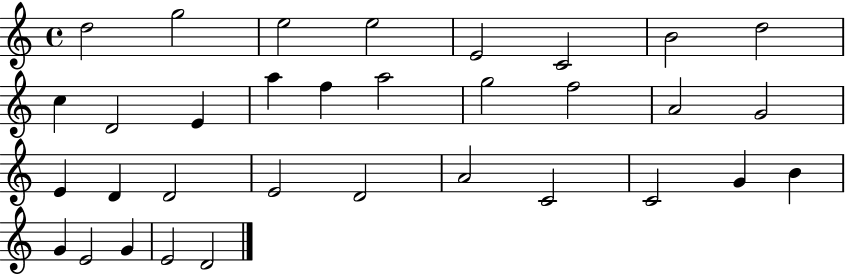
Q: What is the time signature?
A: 4/4